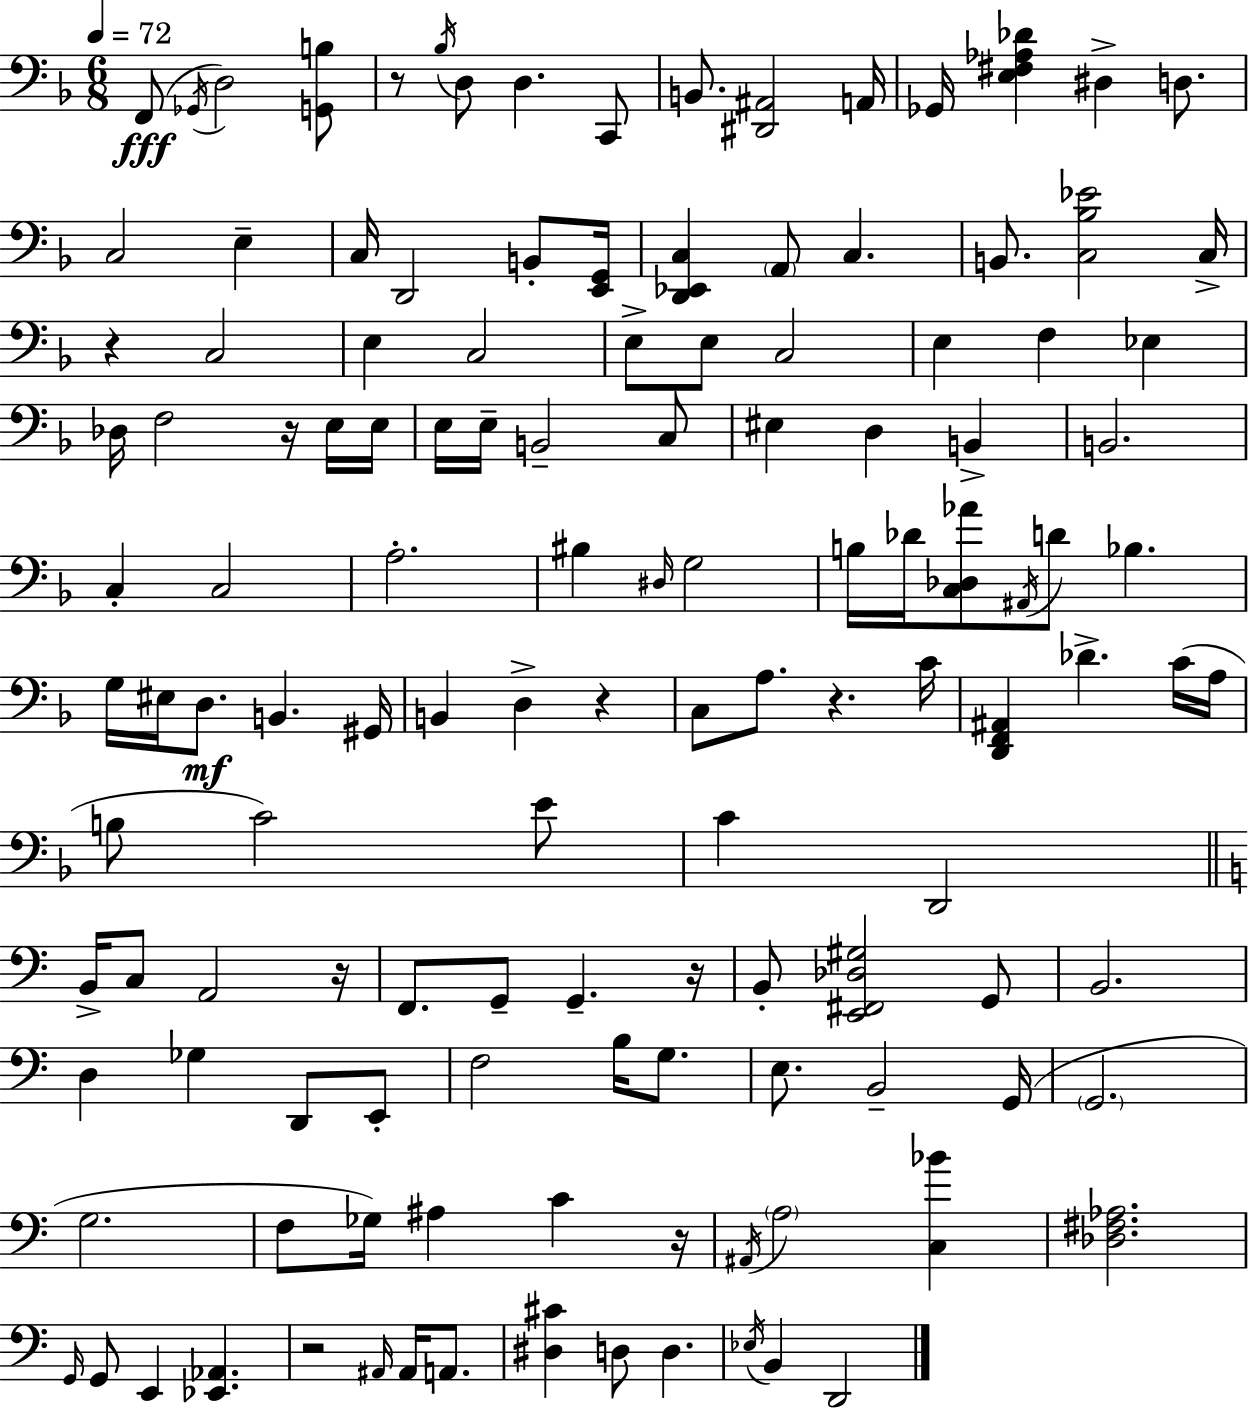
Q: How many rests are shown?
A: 9